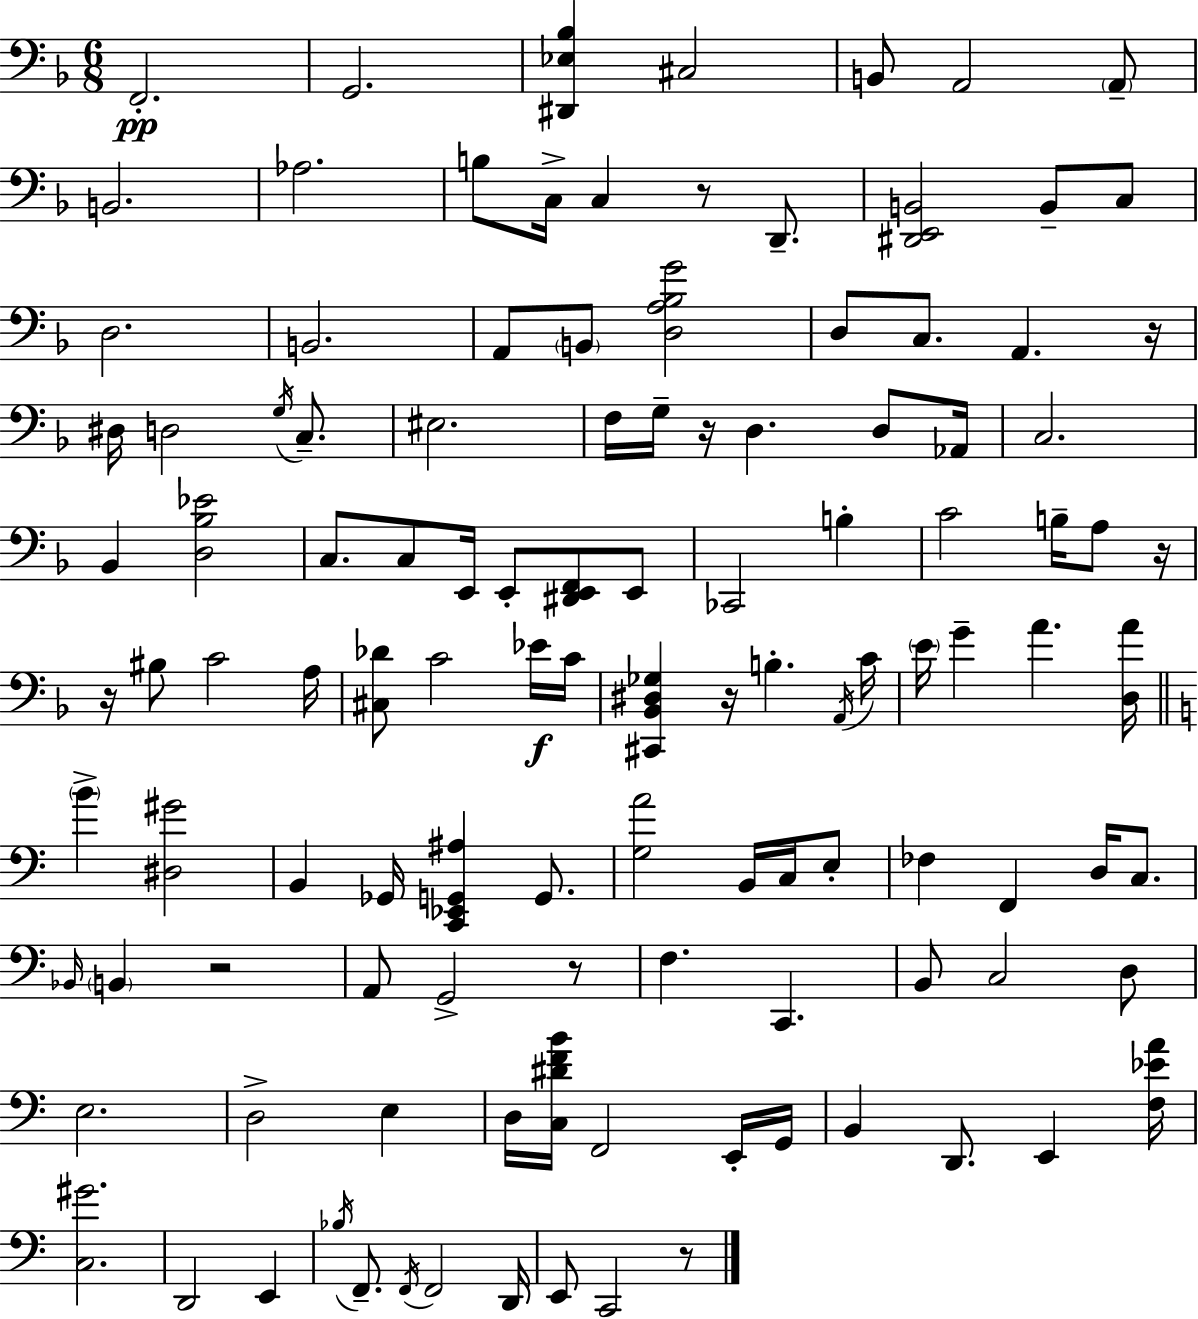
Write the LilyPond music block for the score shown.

{
  \clef bass
  \numericTimeSignature
  \time 6/8
  \key f \major
  f,2.-.\pp | g,2. | <dis, ees bes>4 cis2 | b,8 a,2 \parenthesize a,8-- | \break b,2. | aes2. | b8 c16-> c4 r8 d,8.-- | <dis, e, b,>2 b,8-- c8 | \break d2. | b,2. | a,8 \parenthesize b,8 <d a bes g'>2 | d8 c8. a,4. r16 | \break dis16 d2 \acciaccatura { g16 } c8.-- | eis2. | f16 g16-- r16 d4. d8 aes,16 | c2. | \break bes,4 <d bes ees'>2 | c8. c8 e,16 e,8-. <dis, e, f,>8 e,8 | ces,2 b4-. | c'2 b16-- a8 r16 | \break r16 bis8 c'2 a16 | <cis des'>8 c'2 ees'16\f c'16 | <cis, bes, dis ges>4 r16 b4.-. \acciaccatura { a,16 } c'16 | \parenthesize e'16 g'4-- a'4. <d a'>16 | \break \bar "||" \break \key c \major \parenthesize b'4-> <dis gis'>2 | b,4 ges,16 <c, ees, g, ais>4 g,8. | <g a'>2 b,16 c16 e8-. | fes4 f,4 d16 c8. | \break \grace { bes,16 } \parenthesize b,4 r2 | a,8 g,2-> r8 | f4. c,4. | b,8 c2 d8 | \break e2. | d2-> e4 | d16 <c dis' f' b'>16 f,2 e,16-. g,16 | b,4 d,8. e,4 <f ees' a'>16 | \break <c gis'>2. | d,2 e,4 | \acciaccatura { bes16 } f,8.-- \acciaccatura { f,16 } f,2 d,16 | e,8 c,2 r8 | \break \bar "|."
}